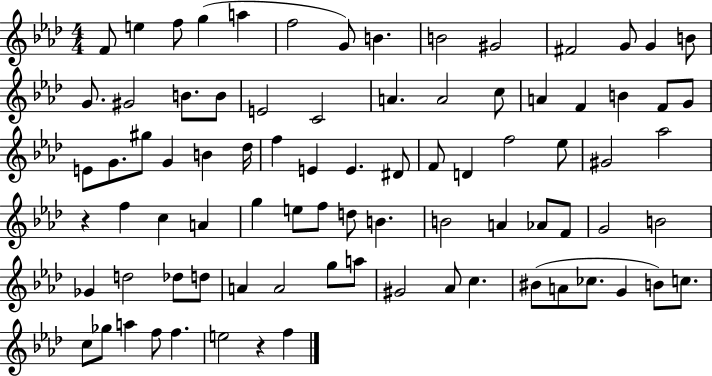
{
  \clef treble
  \numericTimeSignature
  \time 4/4
  \key aes \major
  f'8 e''4 f''8 g''4( a''4 | f''2 g'8) b'4. | b'2 gis'2 | fis'2 g'8 g'4 b'8 | \break g'8. gis'2 b'8. b'8 | e'2 c'2 | a'4. a'2 c''8 | a'4 f'4 b'4 f'8 g'8 | \break e'8 g'8. gis''8 g'4 b'4 des''16 | f''4 e'4 e'4. dis'8 | f'8 d'4 f''2 ees''8 | gis'2 aes''2 | \break r4 f''4 c''4 a'4 | g''4 e''8 f''8 d''8 b'4. | b'2 a'4 aes'8 f'8 | g'2 b'2 | \break ges'4 d''2 des''8 d''8 | a'4 a'2 g''8 a''8 | gis'2 aes'8 c''4. | bis'8( a'8 ces''8. g'4 b'8) c''8. | \break c''8 ges''8 a''4 f''8 f''4. | e''2 r4 f''4 | \bar "|."
}